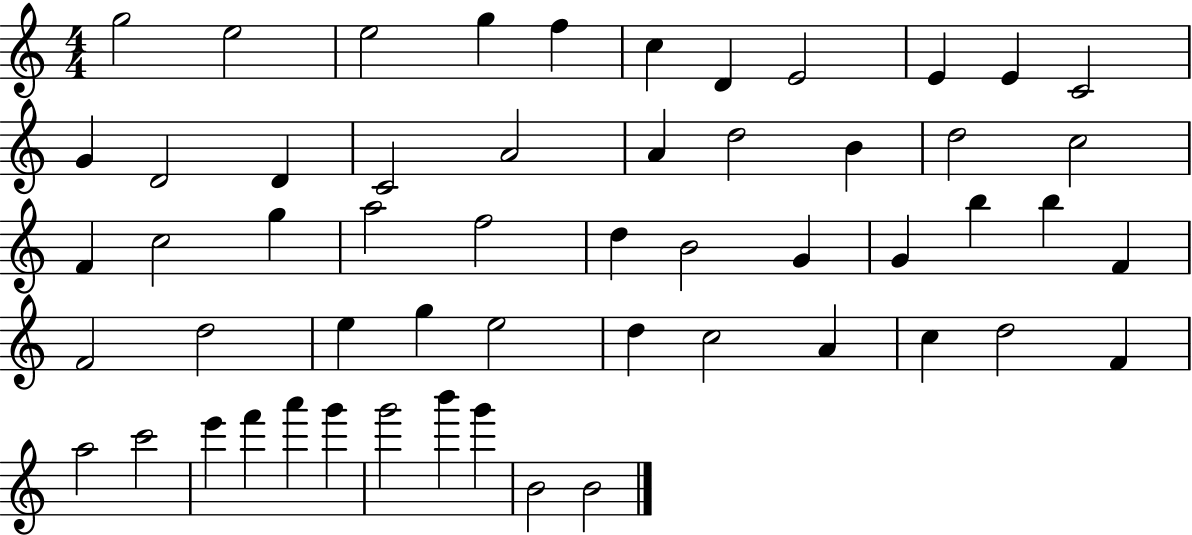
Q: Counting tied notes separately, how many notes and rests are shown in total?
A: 55